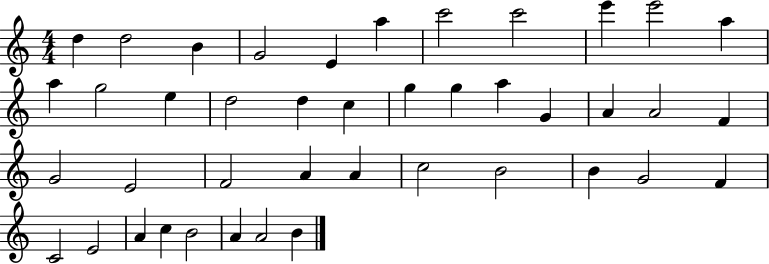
X:1
T:
M:4/4
L:1/8
K:C
d2 d4 B2 | G4 E2 a2 | c'4 c'4 | e'2 e'4 a2 |
a2 g4 e2 | d4 d2 c2 | g2 g2 a2 G2 | A2 A4 F2 |
G4 E4 | F4 A2 A2 | c4 B4 | B2 G4 F2 |
C4 E4 | A2 c2 B4 | A2 A4 B2 |]